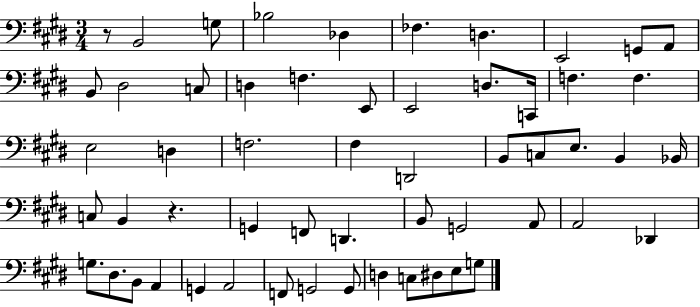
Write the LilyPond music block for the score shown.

{
  \clef bass
  \numericTimeSignature
  \time 3/4
  \key e \major
  r8 b,2 g8 | bes2 des4 | fes4. d4. | e,2 g,8 a,8 | \break b,8 dis2 c8 | d4 f4. e,8 | e,2 d8. c,16 | f4. f4. | \break e2 d4 | f2. | fis4 d,2 | b,8 c8 e8. b,4 bes,16 | \break c8 b,4 r4. | g,4 f,8 d,4. | b,8 g,2 a,8 | a,2 des,4 | \break g8. dis8. b,8 a,4 | g,4 a,2 | f,8 g,2 g,8 | d4 c8 dis8 e8 g8 | \break \bar "|."
}